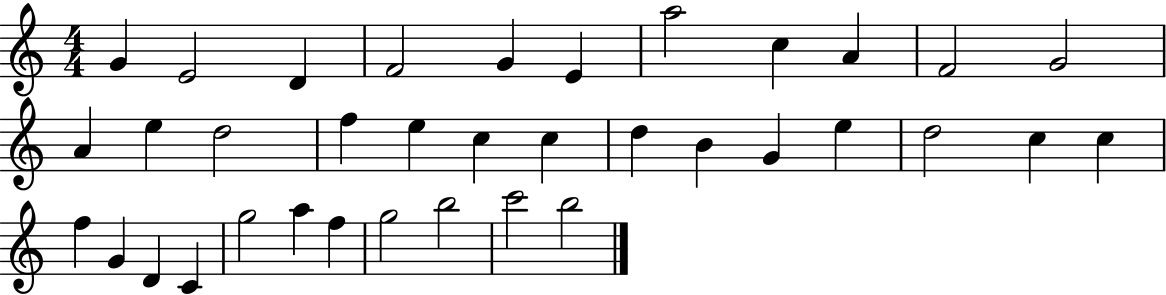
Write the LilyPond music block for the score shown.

{
  \clef treble
  \numericTimeSignature
  \time 4/4
  \key c \major
  g'4 e'2 d'4 | f'2 g'4 e'4 | a''2 c''4 a'4 | f'2 g'2 | \break a'4 e''4 d''2 | f''4 e''4 c''4 c''4 | d''4 b'4 g'4 e''4 | d''2 c''4 c''4 | \break f''4 g'4 d'4 c'4 | g''2 a''4 f''4 | g''2 b''2 | c'''2 b''2 | \break \bar "|."
}